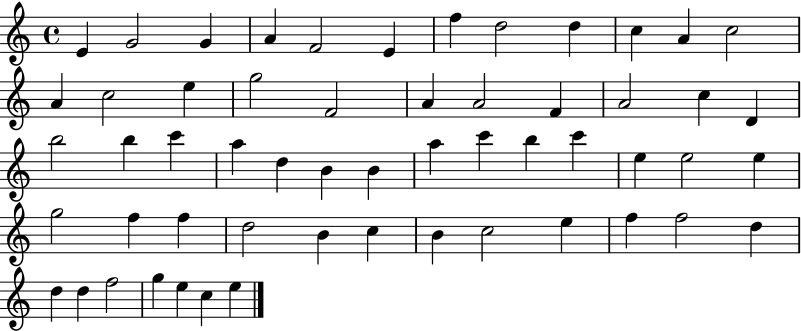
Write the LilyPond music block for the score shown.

{
  \clef treble
  \time 4/4
  \defaultTimeSignature
  \key c \major
  e'4 g'2 g'4 | a'4 f'2 e'4 | f''4 d''2 d''4 | c''4 a'4 c''2 | \break a'4 c''2 e''4 | g''2 f'2 | a'4 a'2 f'4 | a'2 c''4 d'4 | \break b''2 b''4 c'''4 | a''4 d''4 b'4 b'4 | a''4 c'''4 b''4 c'''4 | e''4 e''2 e''4 | \break g''2 f''4 f''4 | d''2 b'4 c''4 | b'4 c''2 e''4 | f''4 f''2 d''4 | \break d''4 d''4 f''2 | g''4 e''4 c''4 e''4 | \bar "|."
}